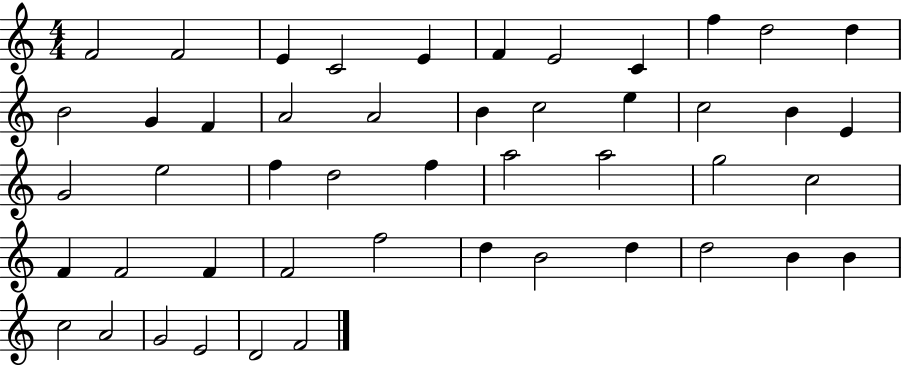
X:1
T:
M:4/4
L:1/8
K:C
F4 F4 | E2 C4 E2 | F2 E4 C2 | f2 d4 d2 |
B4 G2 F2 | A4 A4 | B2 c4 e2 | c4 B2 E2 |
G4 e4 | f2 d4 f2 | a4 a4 | g4 c4 |
F2 F4 F2 | F4 f4 | d2 B4 d2 | d4 B2 B2 |
c4 A4 | G4 E4 | D4 F4 |]